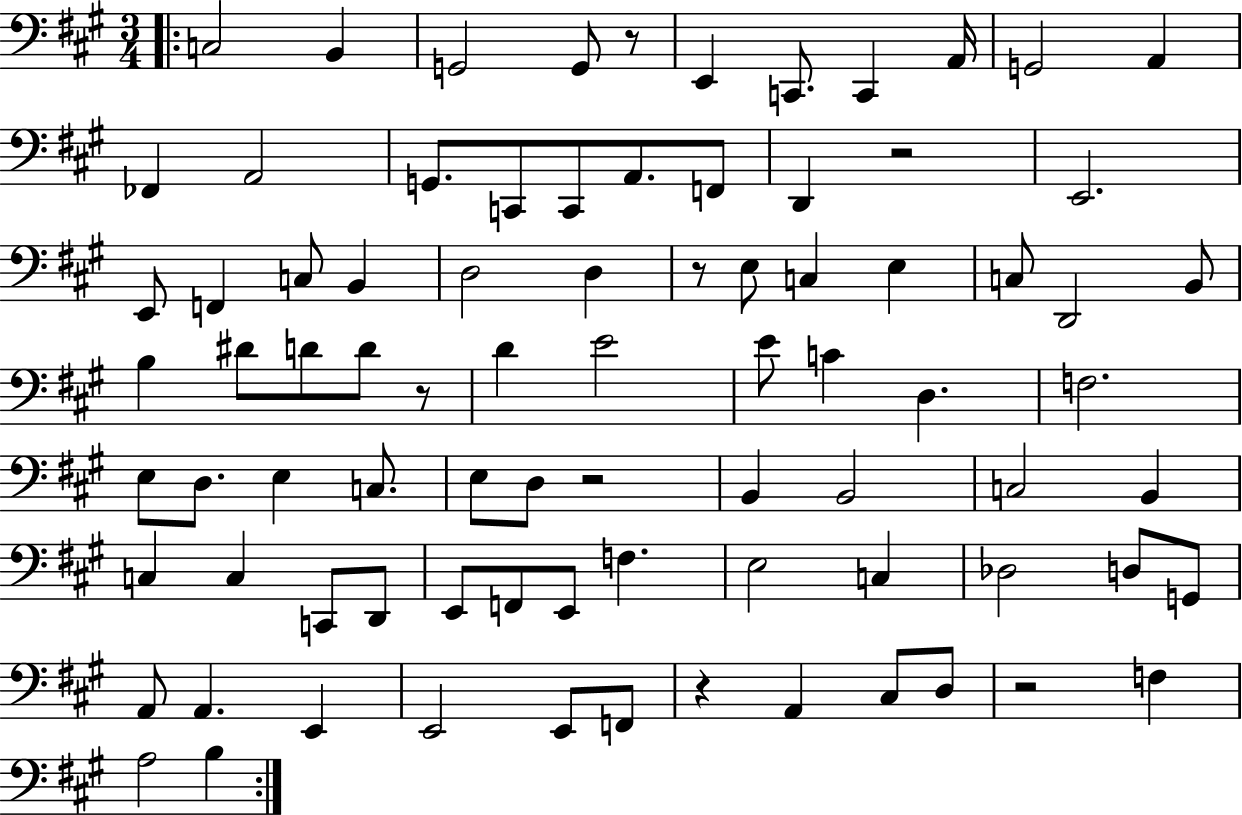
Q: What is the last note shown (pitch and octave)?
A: B3